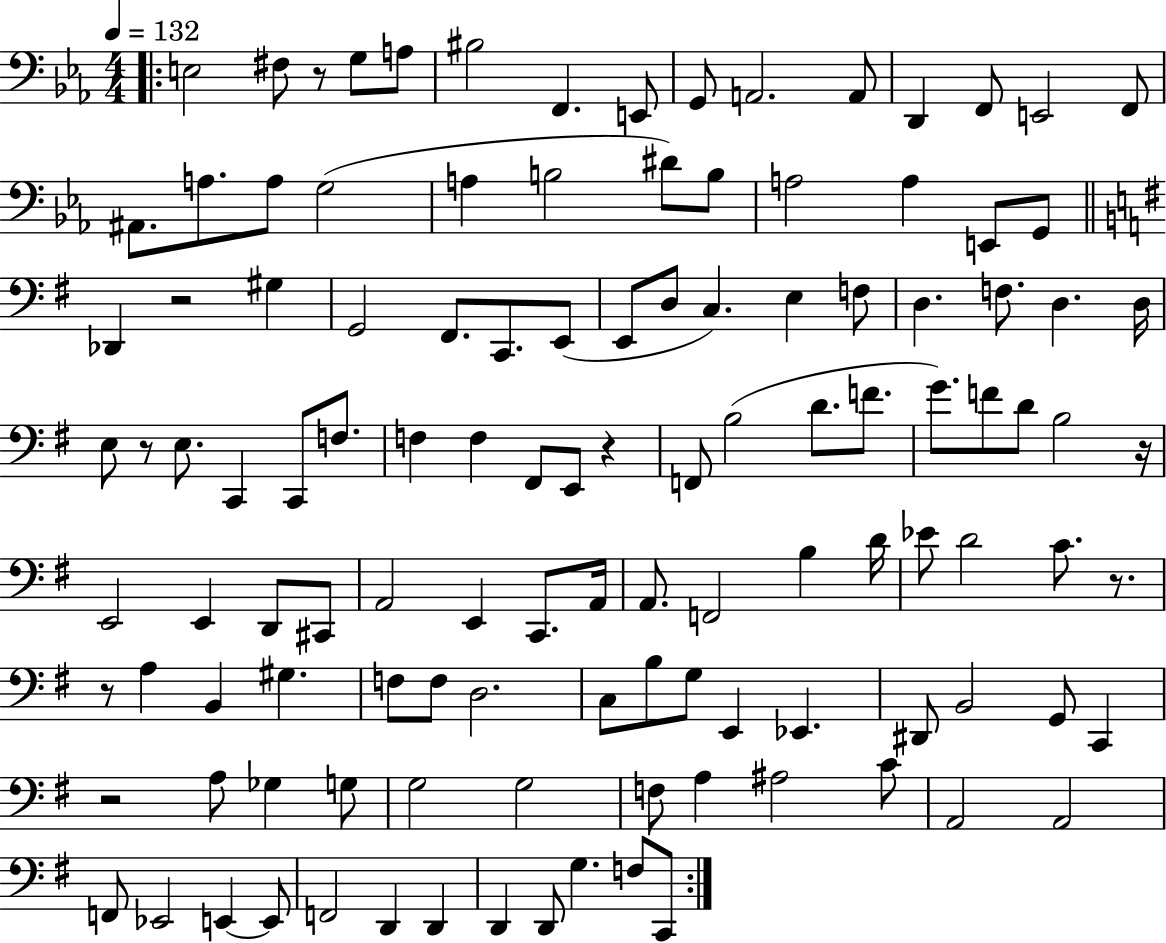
{
  \clef bass
  \numericTimeSignature
  \time 4/4
  \key ees \major
  \tempo 4 = 132
  \repeat volta 2 { \bar ".|:" e2 fis8 r8 g8 a8 | bis2 f,4. e,8 | g,8 a,2. a,8 | d,4 f,8 e,2 f,8 | \break ais,8. a8. a8 g2( | a4 b2 dis'8) b8 | a2 a4 e,8 g,8 | \bar "||" \break \key g \major des,4 r2 gis4 | g,2 fis,8. c,8. e,8( | e,8 d8 c4.) e4 f8 | d4. f8. d4. d16 | \break e8 r8 e8. c,4 c,8 f8. | f4 f4 fis,8 e,8 r4 | f,8 b2( d'8. f'8. | g'8.) f'8 d'8 b2 r16 | \break e,2 e,4 d,8 cis,8 | a,2 e,4 c,8. a,16 | a,8. f,2 b4 d'16 | ees'8 d'2 c'8. r8. | \break r8 a4 b,4 gis4. | f8 f8 d2. | c8 b8 g8 e,4 ees,4. | dis,8 b,2 g,8 c,4 | \break r2 a8 ges4 g8 | g2 g2 | f8 a4 ais2 c'8 | a,2 a,2 | \break f,8 ees,2 e,4~ e,8 | f,2 d,4 d,4 | d,4 d,8 g4. f8 c,8 | }
}